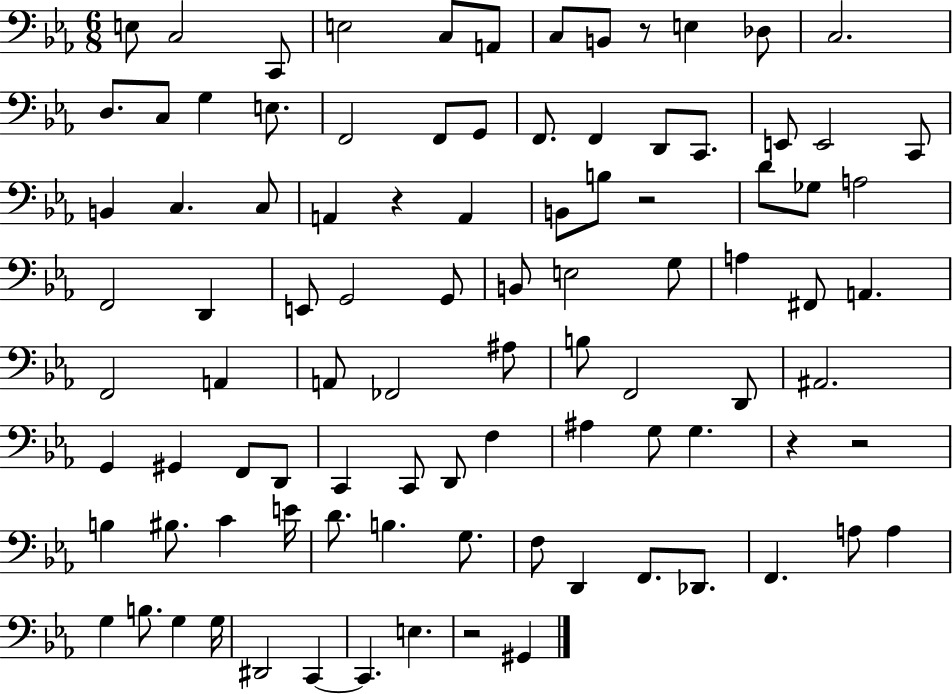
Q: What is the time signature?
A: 6/8